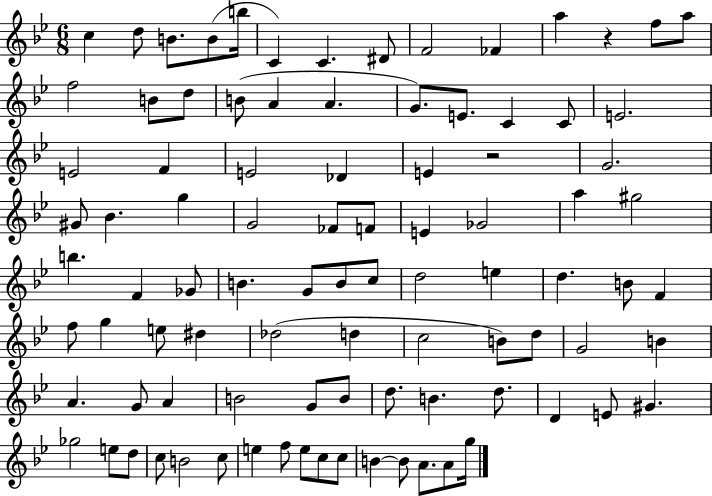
C5/q D5/e B4/e. B4/e B5/s C4/q C4/q. D#4/e F4/h Fb4/q A5/q R/q F5/e A5/e F5/h B4/e D5/e B4/e A4/q A4/q. G4/e. E4/e. C4/q C4/e E4/h. E4/h F4/q E4/h Db4/q E4/q R/h G4/h. G#4/e Bb4/q. G5/q G4/h Fb4/e F4/e E4/q Gb4/h A5/q G#5/h B5/q. F4/q Gb4/e B4/q. G4/e B4/e C5/e D5/h E5/q D5/q. B4/e F4/q F5/e G5/q E5/e D#5/q Db5/h D5/q C5/h B4/e D5/e G4/h B4/q A4/q. G4/e A4/q B4/h G4/e B4/e D5/e. B4/q. D5/e. D4/q E4/e G#4/q. Gb5/h E5/e D5/e C5/e B4/h C5/e E5/q F5/e E5/e C5/e C5/e B4/q B4/e A4/e. A4/e G5/s